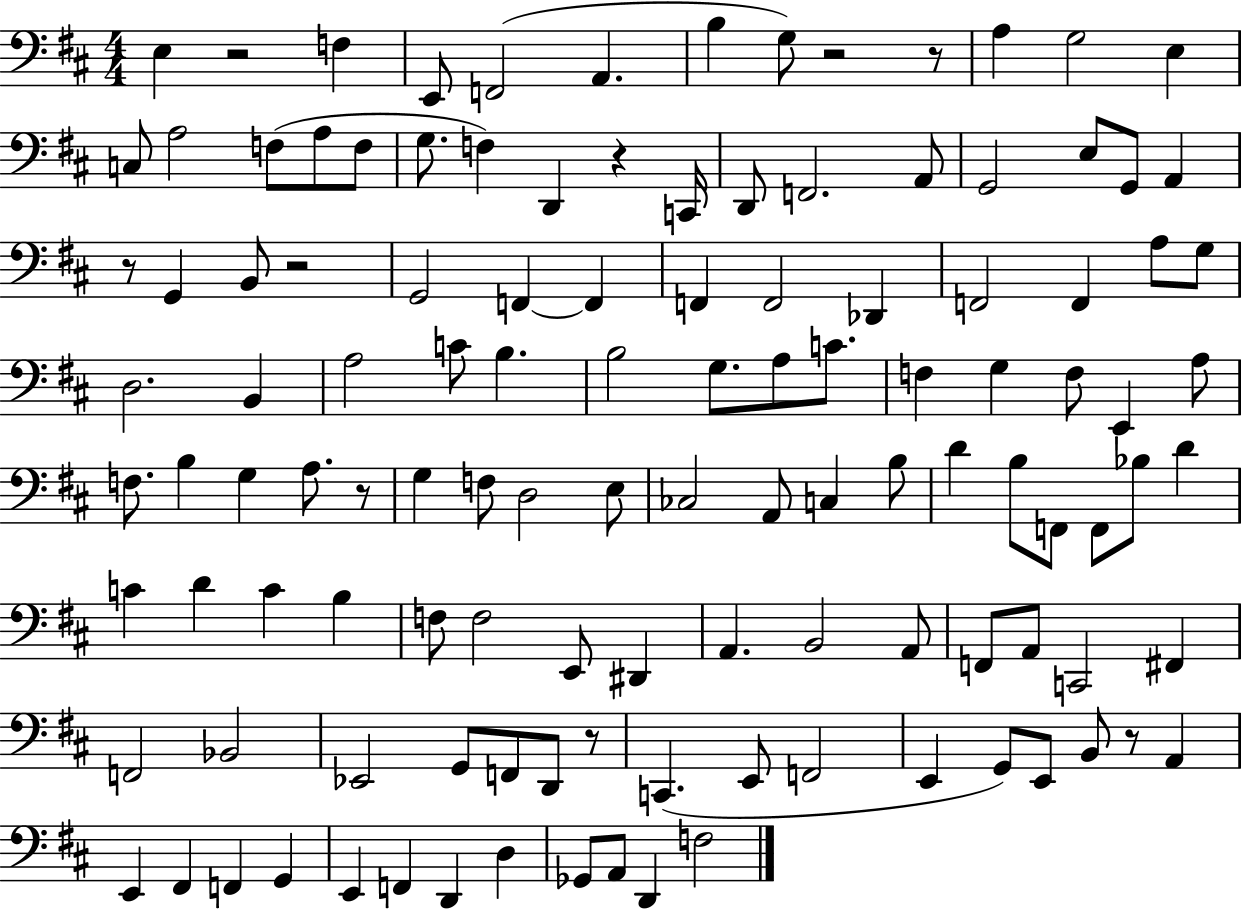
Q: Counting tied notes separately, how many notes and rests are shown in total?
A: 120